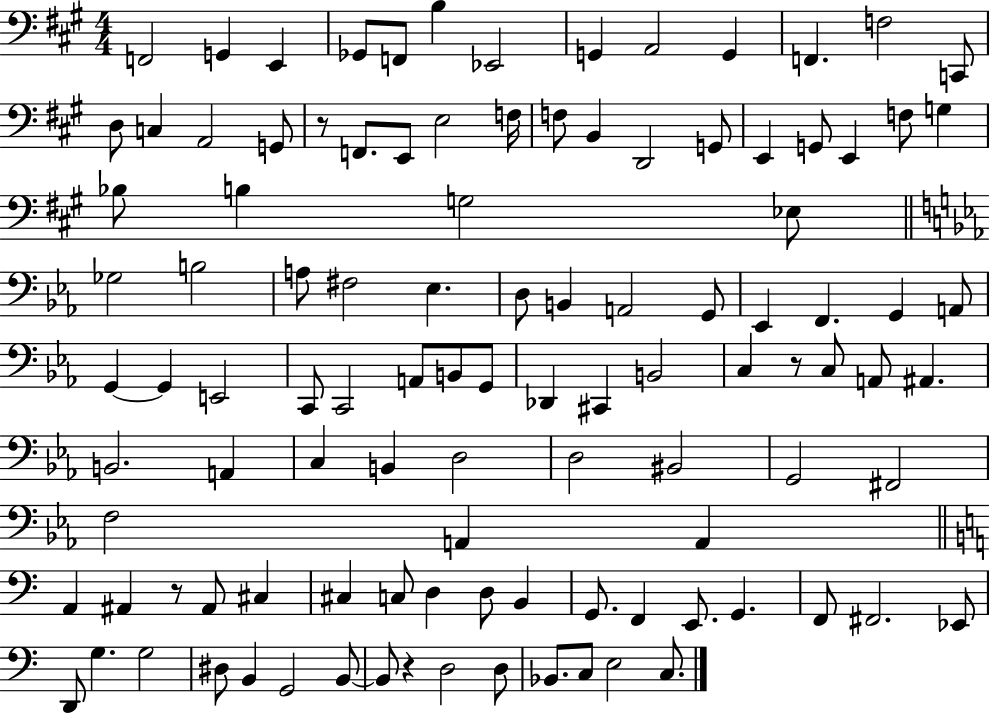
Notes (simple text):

F2/h G2/q E2/q Gb2/e F2/e B3/q Eb2/h G2/q A2/h G2/q F2/q. F3/h C2/e D3/e C3/q A2/h G2/e R/e F2/e. E2/e E3/h F3/s F3/e B2/q D2/h G2/e E2/q G2/e E2/q F3/e G3/q Bb3/e B3/q G3/h Eb3/e Gb3/h B3/h A3/e F#3/h Eb3/q. D3/e B2/q A2/h G2/e Eb2/q F2/q. G2/q A2/e G2/q G2/q E2/h C2/e C2/h A2/e B2/e G2/e Db2/q C#2/q B2/h C3/q R/e C3/e A2/e A#2/q. B2/h. A2/q C3/q B2/q D3/h D3/h B#2/h G2/h F#2/h F3/h A2/q A2/q A2/q A#2/q R/e A#2/e C#3/q C#3/q C3/e D3/q D3/e B2/q G2/e. F2/q E2/e. G2/q. F2/e F#2/h. Eb2/e D2/e G3/q. G3/h D#3/e B2/q G2/h B2/e B2/e R/q D3/h D3/e Bb2/e. C3/e E3/h C3/e.